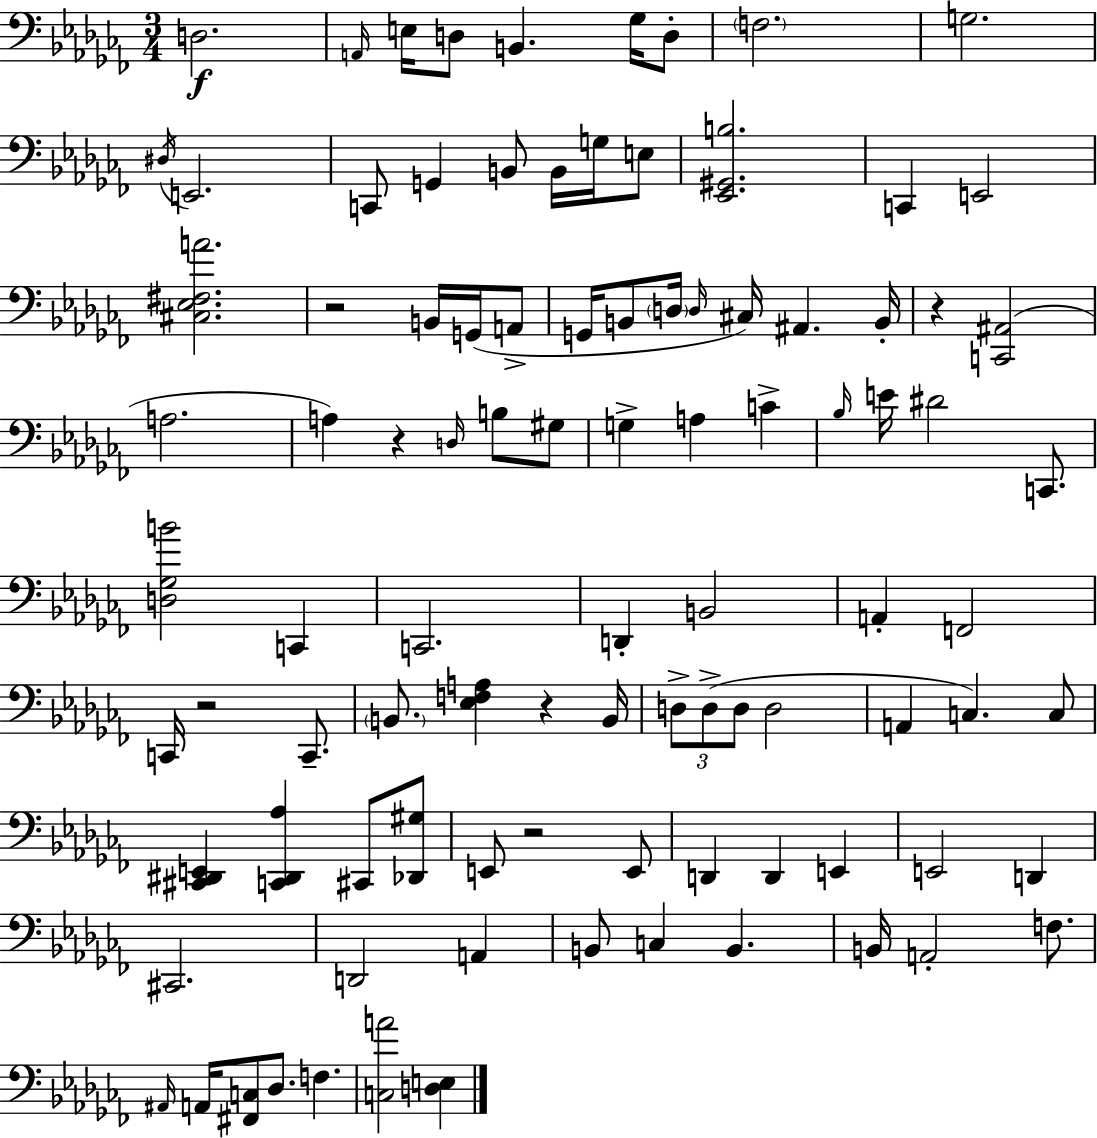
{
  \clef bass
  \numericTimeSignature
  \time 3/4
  \key aes \minor
  d2.\f | \grace { a,16 } e16 d8 b,4. ges16 d8-. | \parenthesize f2. | g2. | \break \acciaccatura { dis16 } e,2. | c,8 g,4 b,8 b,16 g16 e8 | <ees, gis, b>2. | c,4 e,2 | \break <cis ees fis a'>2. | r2 b,16 g,16( a,8-> | g,16 b,8 \parenthesize d16 \grace { d16 }) cis16 ais,4. b,16-. | r4 <c, ais,>2( | \break a2. | a4) r4 \grace { d16 } b8 gis8 | g4-> a4 c'4-> | \grace { bes16 } e'16 dis'2 c,8. | \break <d ges b'>2 c,4 | c,2. | d,4-. b,2 | a,4-. f,2 | \break c,16 r2 c,8.-- | \parenthesize b,8. <ees f a>4 r4 b,16 | \tuplet 3/2 { d8-> d8->( d8 } d2 | a,4 c4.) c8 | \break <cis, dis, e,>4 <c, dis, aes>4 cis,8 <des, gis>8 | e,8 r2 e,8 | d,4 d,4 e,4 | e,2 d,4 | \break cis,2. | d,2 a,4 | b,8 c4 b,4. | b,16 a,2-. f8. | \break \grace { ais,16 } a,16 <fis, c>8 des8. f4. | <c a'>2 <d e>4 | \bar "|."
}